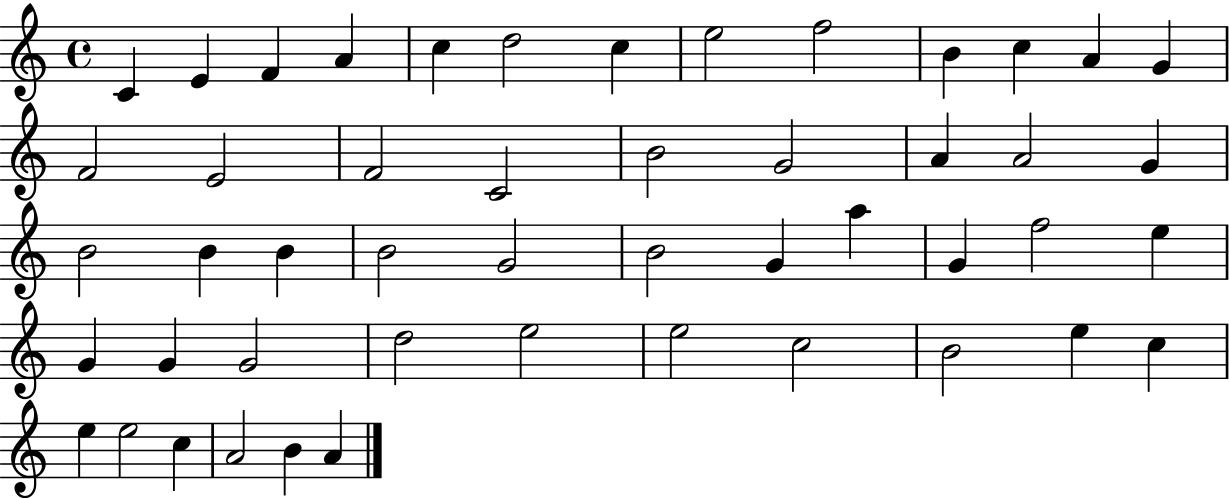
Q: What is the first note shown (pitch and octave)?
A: C4